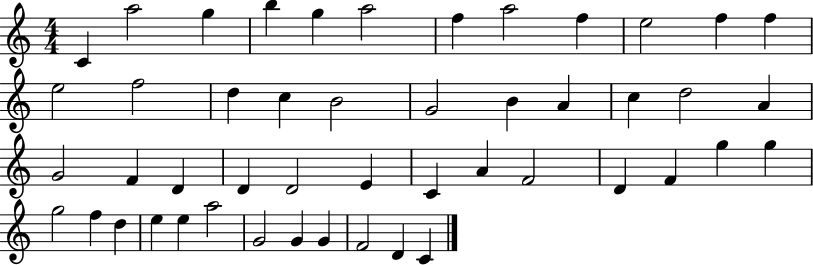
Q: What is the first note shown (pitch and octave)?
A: C4